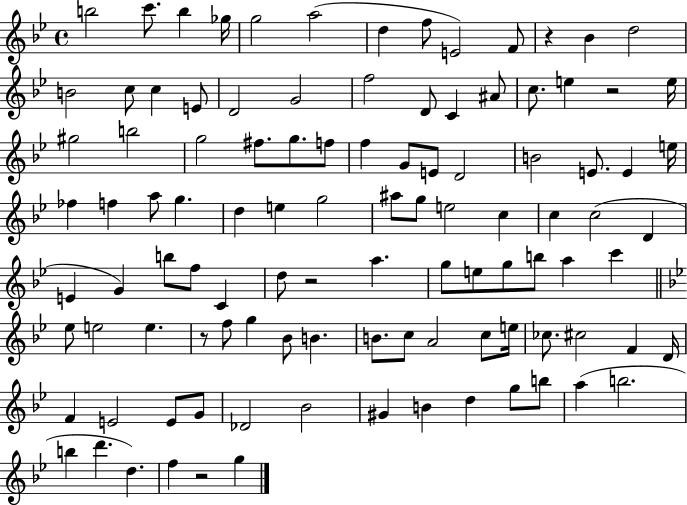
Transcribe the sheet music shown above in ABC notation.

X:1
T:
M:C
L:1/8
K:Bb
=b4 c'3/2 =b2 _g/2 | g4 (a4 | d2 f =E4) F | z2 B2 d4 |
=B4 c c2 =E | D4 G4 | f4 D C2 ^A | c3/2 =e2 z4 =e/2 |
^g4 =b4 | g4 ^f3/2 g3/2 =f | f2 G =E D4 | =B4 =E3/2 =E2 =e/2 |
_f2 =f2 a g3 | d2 =e2 g4 | ^a g =e4 c2 | c2 (c4 D2 |
=E2 G2) =b f C2 | d z4 a3 | g =e g =b a2 c'2 ||
K:Bb
e =e4 =e3 | z f g2 B =B3 | =B3/2 c A4 c =e/2 | _c3/2 ^c4 F2 D/2 |
F2 =E4 =E G | _D4 B4 | ^G2 =B2 d2 =g =b | (a2 =b6 |
=b2 d'3 d3) | f2 z4 g2 |]